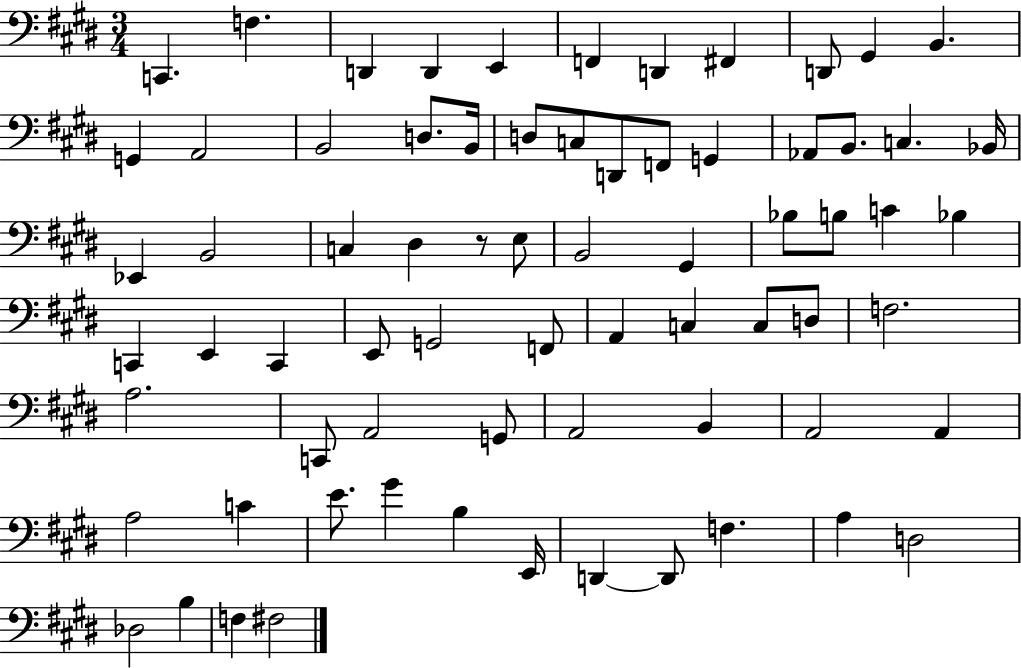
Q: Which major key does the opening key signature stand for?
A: E major